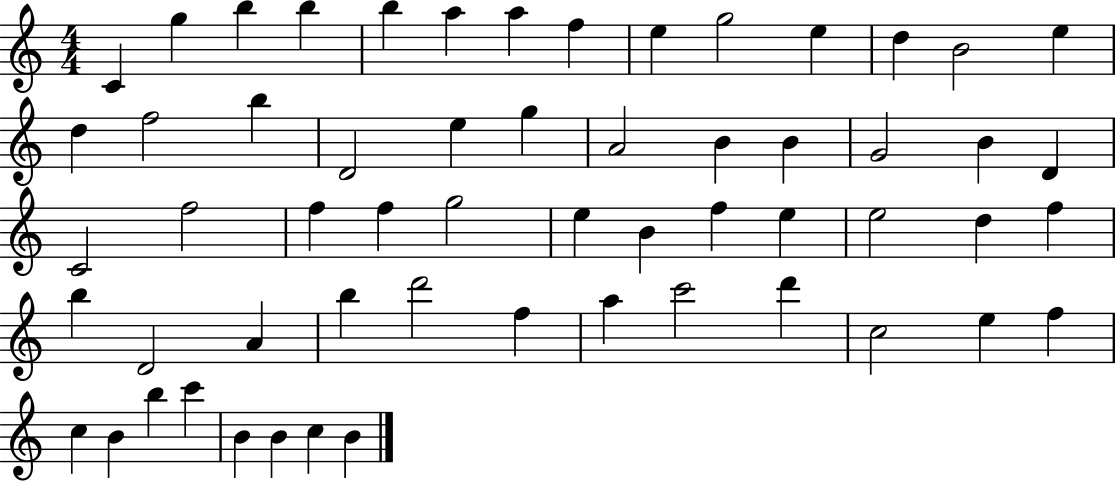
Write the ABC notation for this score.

X:1
T:
M:4/4
L:1/8
K:C
C2 g2 b2 b2 | b2 a2 a2 f2 | e2 g4 e2 | d2 B4 e2 |
d2 f4 b2 | D4 e2 g2 | A4 B2 B2 | G4 B2 D2 |
C4 f4 | f2 f2 g4 | e2 B2 f2 e2 | e4 d2 f2 |
b2 D4 A2 | b2 d'4 f2 | a2 c'4 d'2 | c4 e2 f2 |
c2 B2 b2 c'2 | B2 B2 c2 B2 |]